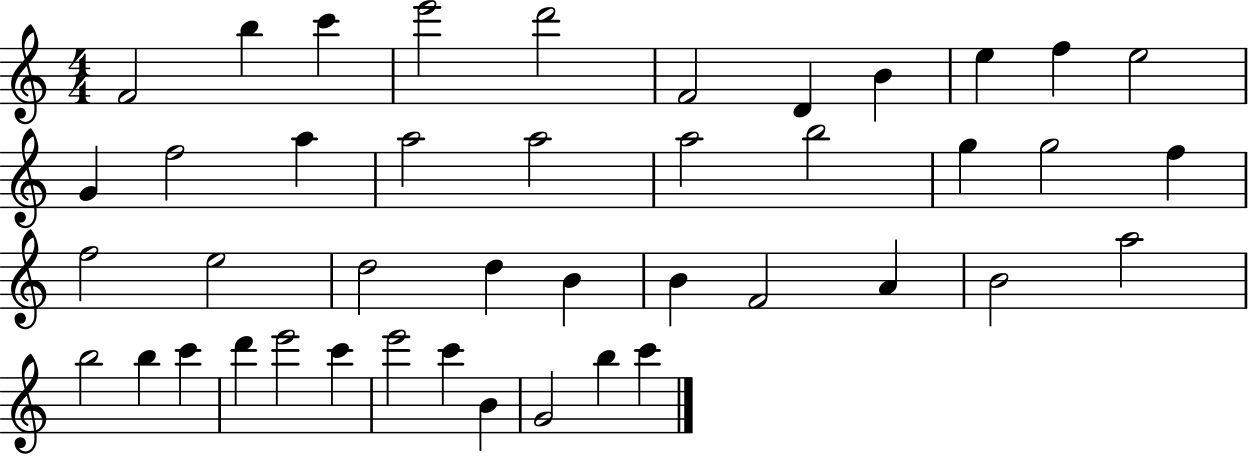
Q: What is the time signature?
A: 4/4